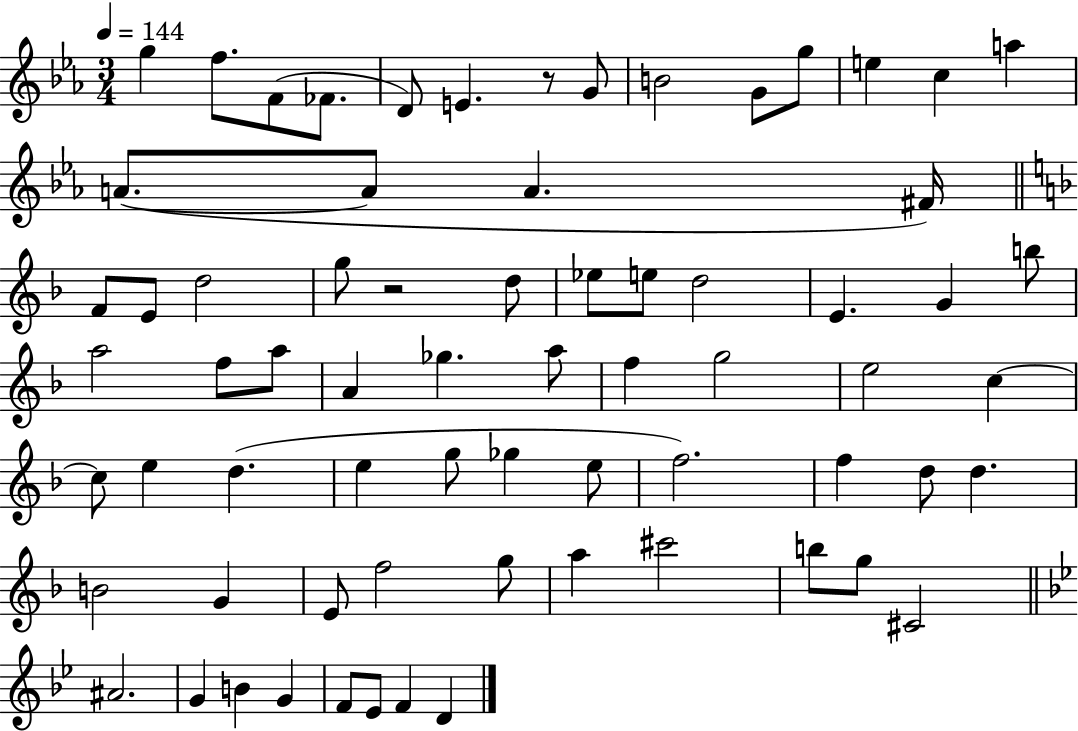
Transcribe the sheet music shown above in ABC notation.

X:1
T:
M:3/4
L:1/8
Q:1/4=144
K:Eb
g2 f3/2 (F _F3/2 | D) =E3 z G | =B4 G g | =e2 c2 =a2 |
(=A3/2- =A =A3 ^F/2) ||
K:F
F E d4 | g z4 d | _e =e d4 | E3 G2 =b |
a4 f a | A2 _g3 a | f2 g4 | e4 c2- |
c e2 (d3 | e2 g _g2 e | f6) | f2 d d3 |
=B4 G2 | E f4 g | a2 ^c'4 | =b g ^C4 ||
K:Bb
^A6 | G2 =B2 G2 | F E F2 D2 |]